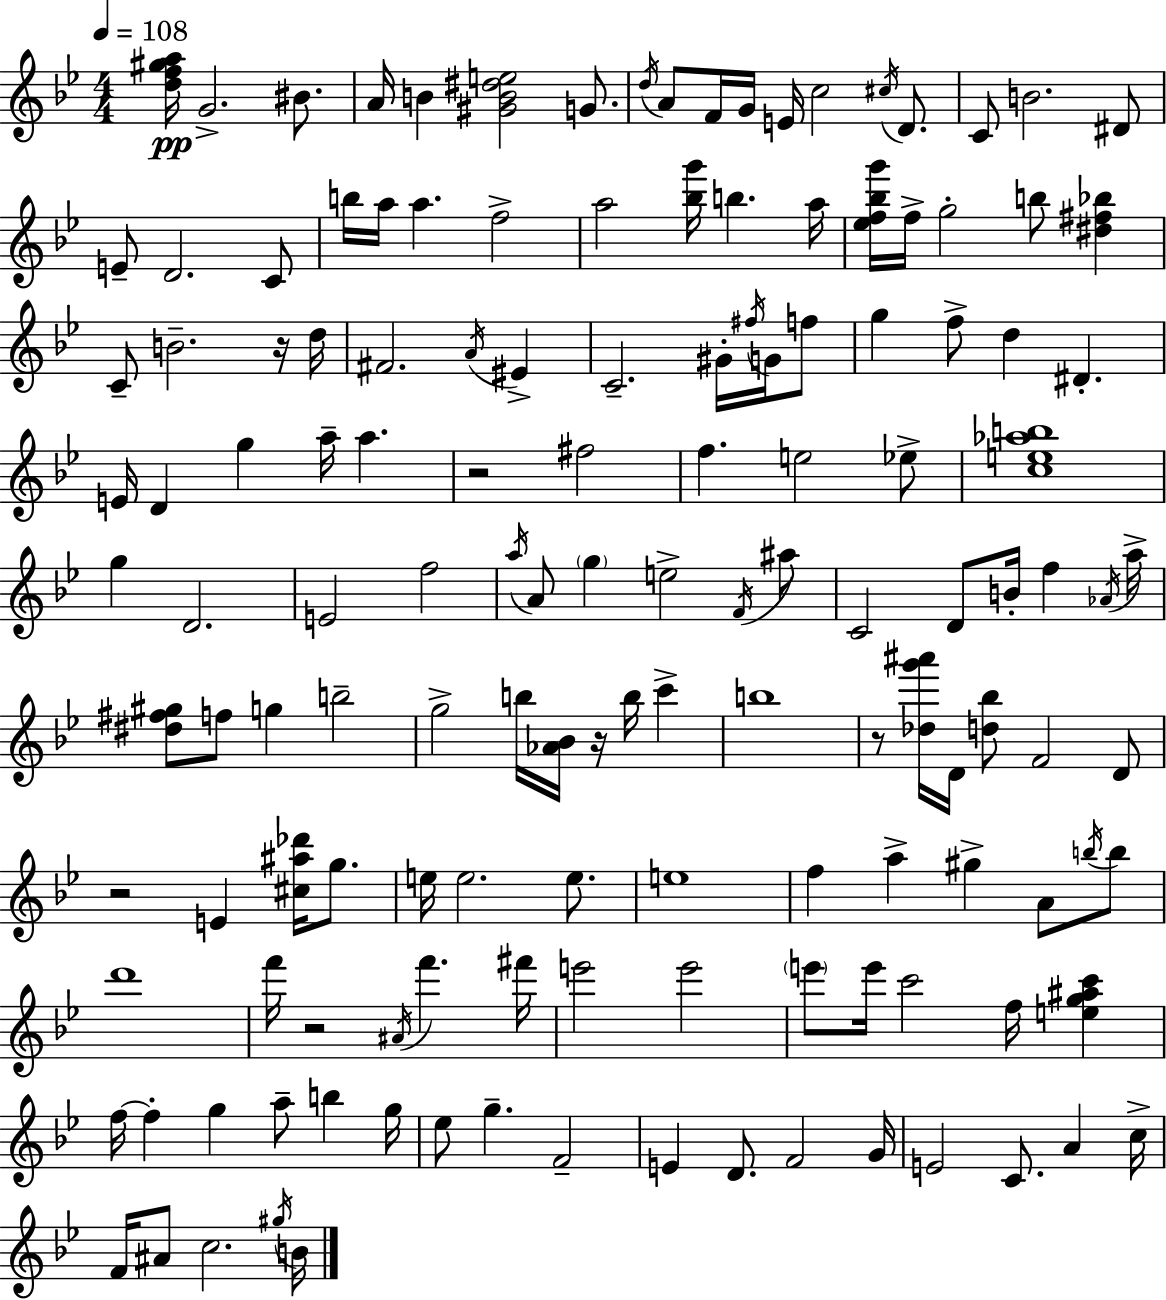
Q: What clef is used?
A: treble